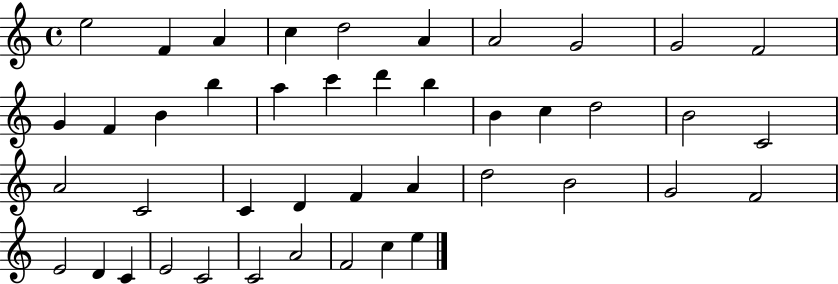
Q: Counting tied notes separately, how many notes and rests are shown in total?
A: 43